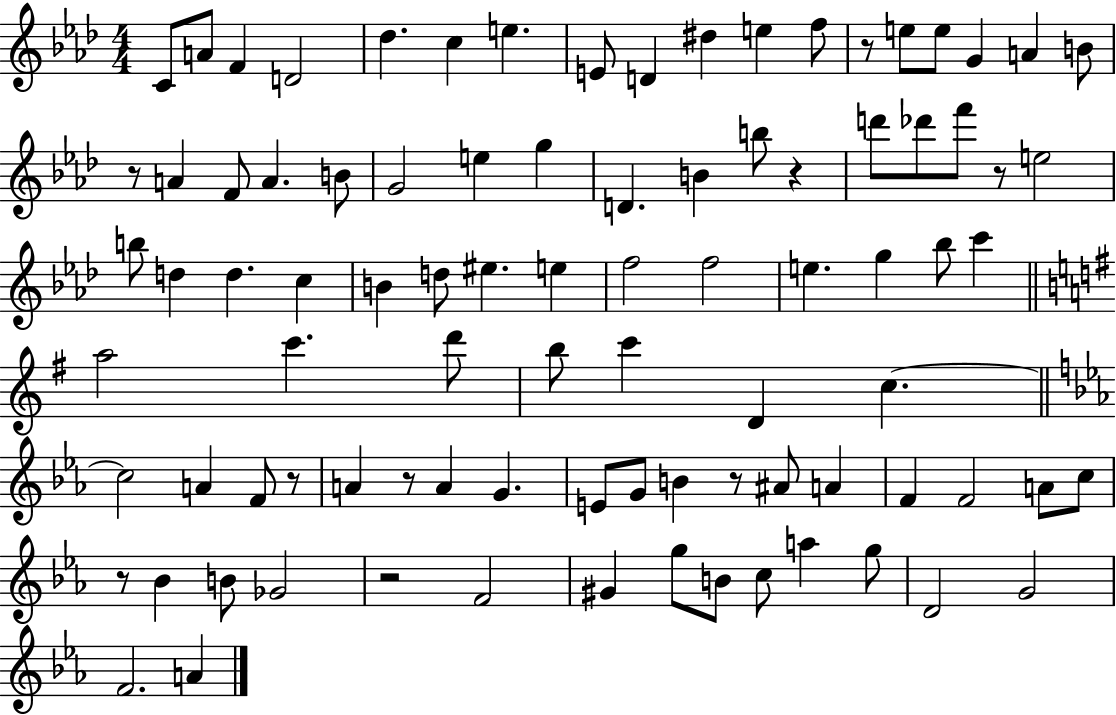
C4/e A4/e F4/q D4/h Db5/q. C5/q E5/q. E4/e D4/q D#5/q E5/q F5/e R/e E5/e E5/e G4/q A4/q B4/e R/e A4/q F4/e A4/q. B4/e G4/h E5/q G5/q D4/q. B4/q B5/e R/q D6/e Db6/e F6/e R/e E5/h B5/e D5/q D5/q. C5/q B4/q D5/e E#5/q. E5/q F5/h F5/h E5/q. G5/q Bb5/e C6/q A5/h C6/q. D6/e B5/e C6/q D4/q C5/q. C5/h A4/q F4/e R/e A4/q R/e A4/q G4/q. E4/e G4/e B4/q R/e A#4/e A4/q F4/q F4/h A4/e C5/e R/e Bb4/q B4/e Gb4/h R/h F4/h G#4/q G5/e B4/e C5/e A5/q G5/e D4/h G4/h F4/h. A4/q